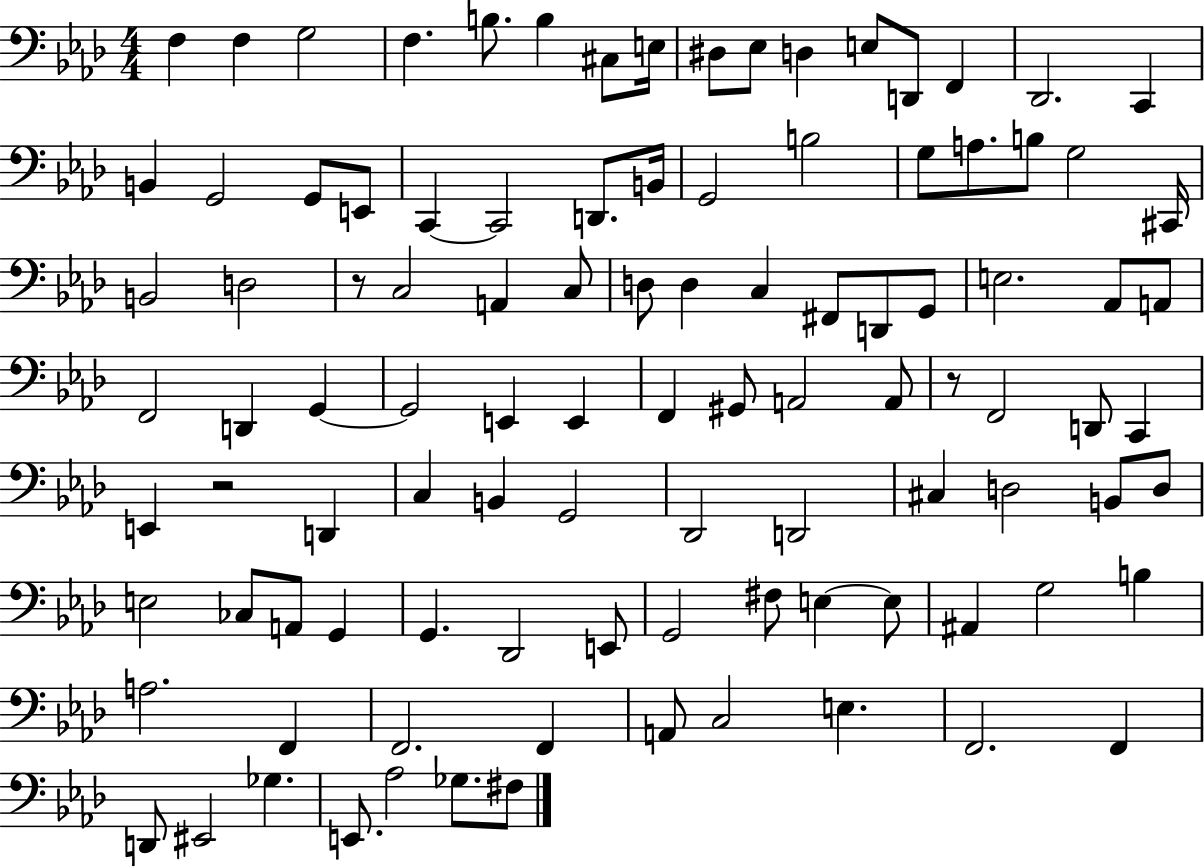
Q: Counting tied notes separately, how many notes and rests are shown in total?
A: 102